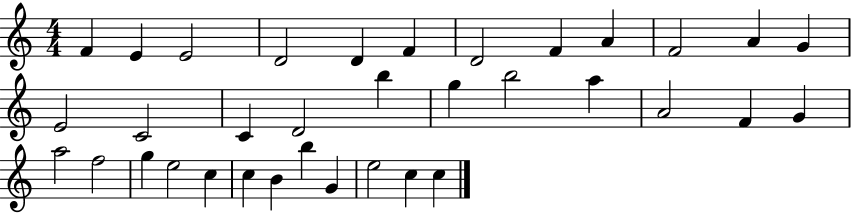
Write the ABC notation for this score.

X:1
T:
M:4/4
L:1/8
K:C
F2 E2 E4 | D4 D2 F2 | D4 F2 A2 | F4 A2 G2 |
E4 C4 | C2 D4 b2 | g2 b4 a2 | A4 F2 G2 |
a4 f4 | g2 e4 c2 | c2 B2 b2 G2 | e4 c2 c2 |]